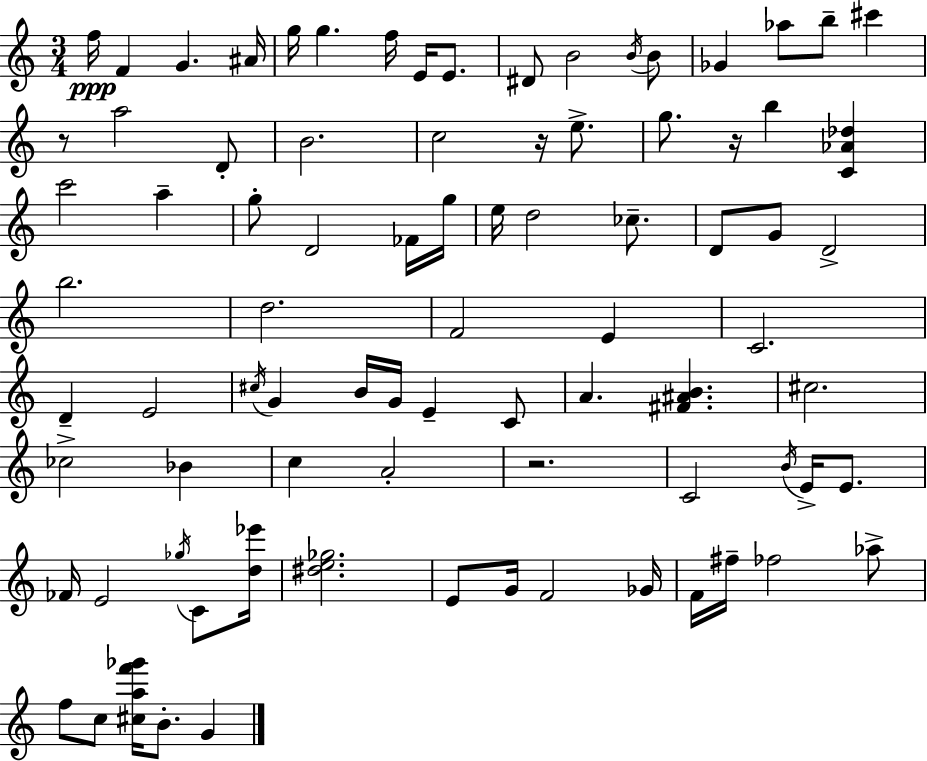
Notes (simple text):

F5/s F4/q G4/q. A#4/s G5/s G5/q. F5/s E4/s E4/e. D#4/e B4/h {B4/s} B4/e Gb4/q Ab5/e B5/e C#6/q R/e A5/h D4/e B4/h. C5/h R/s E5/e. G5/e. R/s B5/q [C4,Ab4,Db5]/q C6/h A5/q G5/e D4/h Fb4/s G5/s E5/s D5/h Cb5/e. D4/e G4/e D4/h B5/h. D5/h. F4/h E4/q C4/h. D4/q E4/h {C#5/s} G4/q B4/s G4/s E4/q C4/e A4/q. [F#4,A#4,B4]/q. C#5/h. Cb5/h Bb4/q C5/q A4/h R/h. C4/h {B4/s} E4/s E4/e. Fb4/s E4/h {Gb5/s} C4/e [D5,Eb6]/s [D#5,E5,Gb5]/h. E4/e G4/s F4/h Gb4/s F4/s F#5/s Fb5/h Ab5/e F5/e C5/e [C#5,A5,F6,Gb6]/s B4/e. G4/q